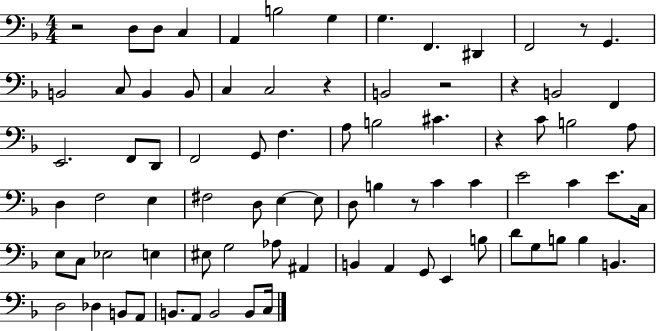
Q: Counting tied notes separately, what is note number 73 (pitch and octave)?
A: B2